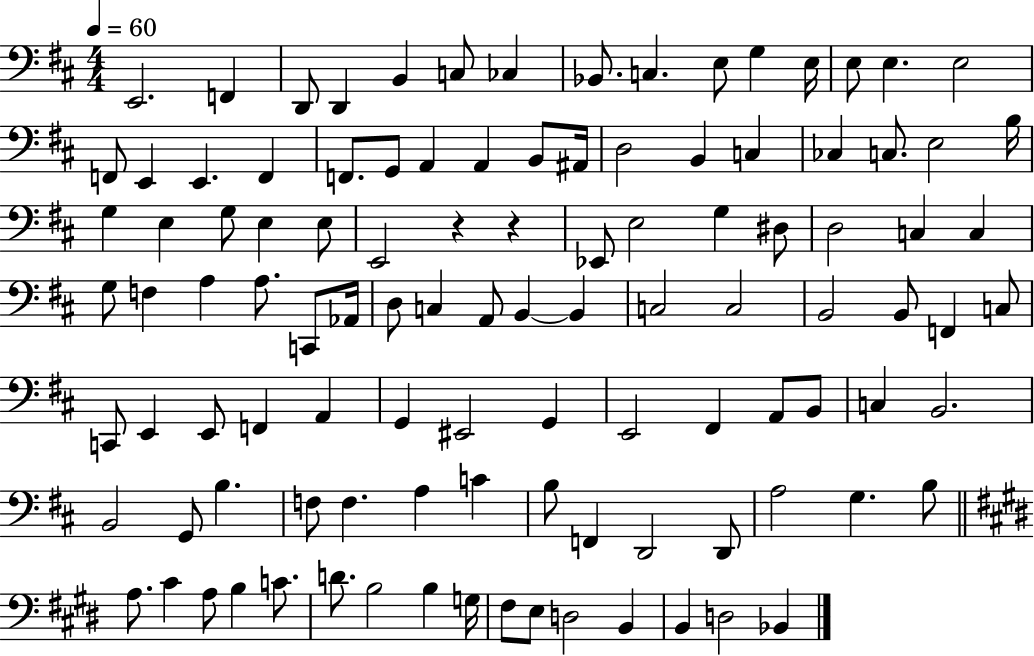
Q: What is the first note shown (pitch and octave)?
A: E2